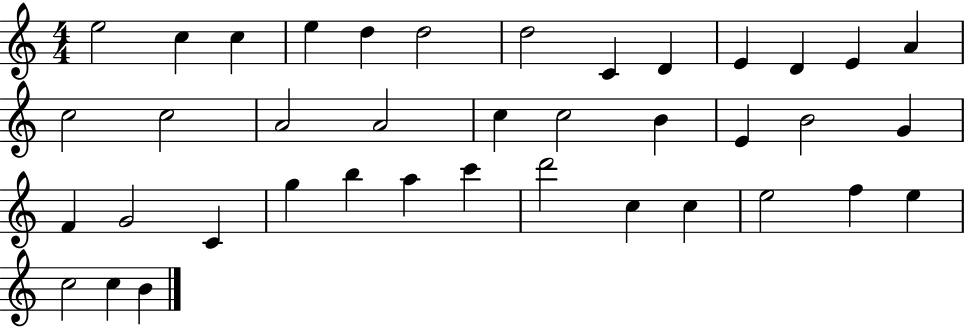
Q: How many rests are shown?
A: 0